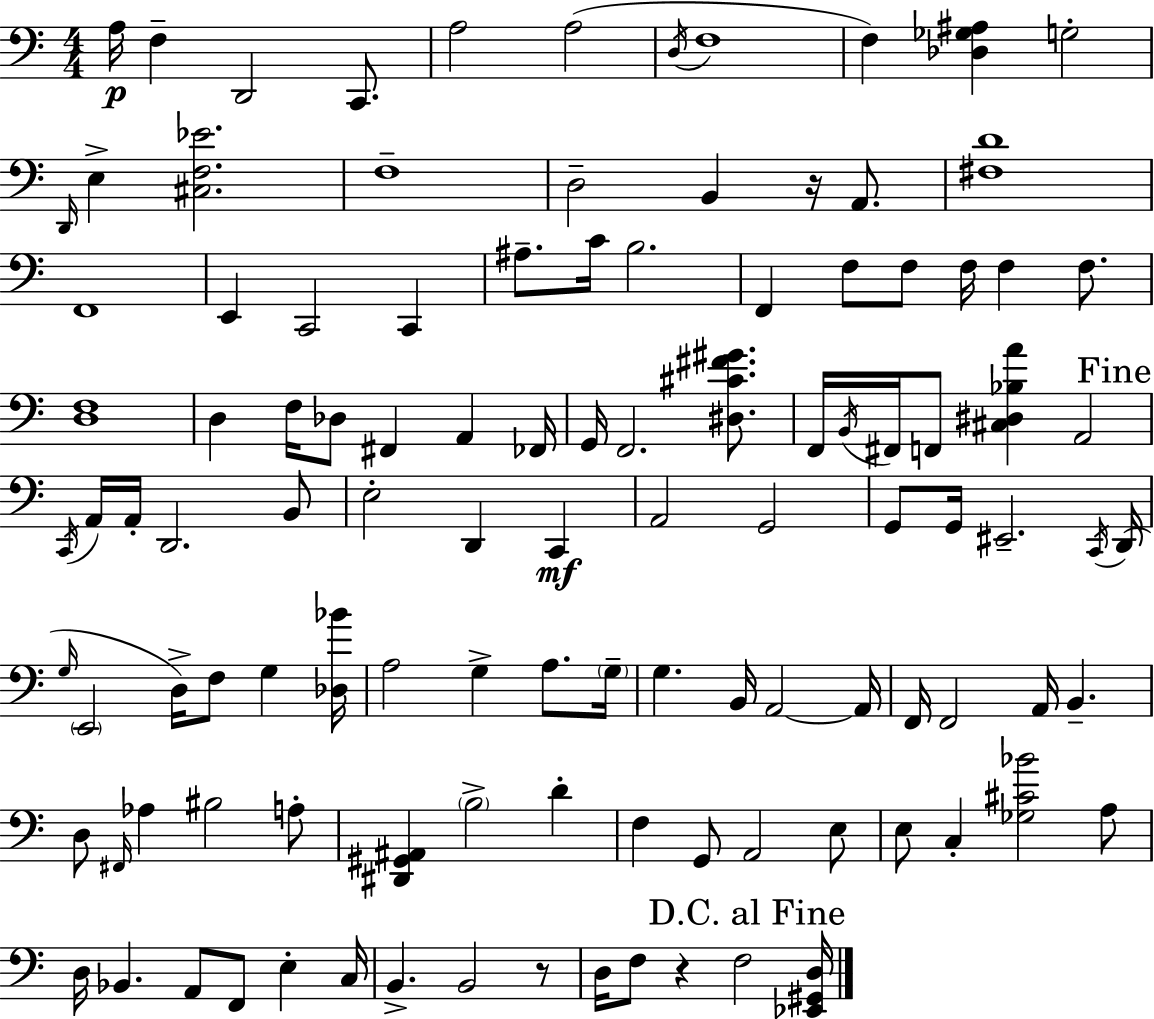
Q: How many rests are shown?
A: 3